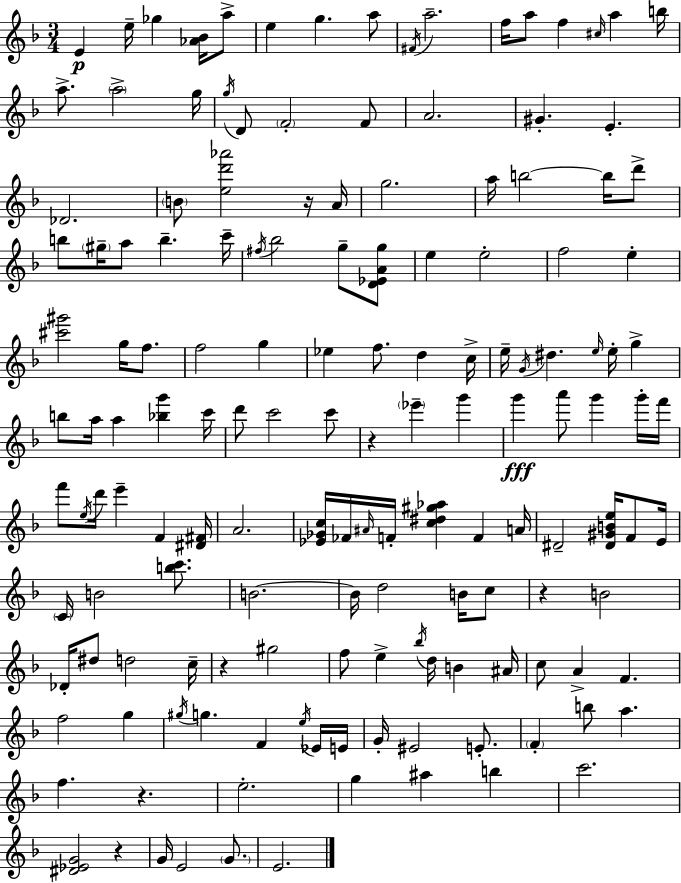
{
  \clef treble
  \numericTimeSignature
  \time 3/4
  \key f \major
  e'4\p e''16-- ges''4 <aes' bes'>16 a''8-> | e''4 g''4. a''8 | \acciaccatura { fis'16 } a''2.-- | f''16 a''8 f''4 \grace { cis''16 } a''4 b''16 | \break a''8.-> \parenthesize a''2-> g''16 | \acciaccatura { g''16 } d'8 \parenthesize f'2-. f'8 | a'2. | gis'4.-. e'4.-. | \break des'2. | \parenthesize b'8 <e'' d''' aes'''>2 r16 a'16 | g''2. | a''16 b''2~ b''16 d'''8-> | \break b''8 \parenthesize gis''16-- a''8 b''4.-- c'''16-- | \acciaccatura { fis''16 } bes''2 g''8-- <d' ees' a' g''>8 | e''4 e''2-. | f''2 e''4-. | \break <cis''' gis'''>2 g''16 f''8. | f''2 g''4 | ees''4 f''8. d''4 c''16-> | e''16-- \acciaccatura { g'16 } dis''4. \grace { e''16 } e''16-. g''4-> | \break b''8 a''16 a''4 <bes'' g'''>4 c'''16 | d'''8 c'''2 c'''8 | r4 \parenthesize ees'''4-- g'''4 | g'''4\fff a'''8 g'''4 g'''16-. f'''16 | \break f'''8 \acciaccatura { e''16 } d'''16 e'''4-- f'4 <dis' fis'>16 | a'2. | <ees' ges' c''>16 fes'16 \grace { ais'16 } f'16-. <c'' dis'' gis'' aes''>4 f'4 a'16 | dis'2-- <dis' gis' b' e''>16 f'8 e'16 | \break \parenthesize c'16 b'2 <b'' c'''>8. | b'2.~ | b'16 d''2 b'16 c''8 | r4 b'2 | \break des'16-. dis''8 d''2 c''16-- | r4 gis''2 | f''8 e''4-> \acciaccatura { bes''16 } d''16 b'4 ais'16 | c''8 a'4-> f'4. | \break f''2 g''4 | \acciaccatura { gis''16 } g''4. f'4 \acciaccatura { e''16 } ees'16 e'16 | g'16-. eis'2 e'8.-. | \parenthesize f'4-. b''8 a''4. | \break f''4. r4. | e''2.-. | g''4 ais''4 b''4 | c'''2. | \break <dis' ees' g'>2 r4 | g'16 e'2 \parenthesize g'8. | e'2. | \bar "|."
}